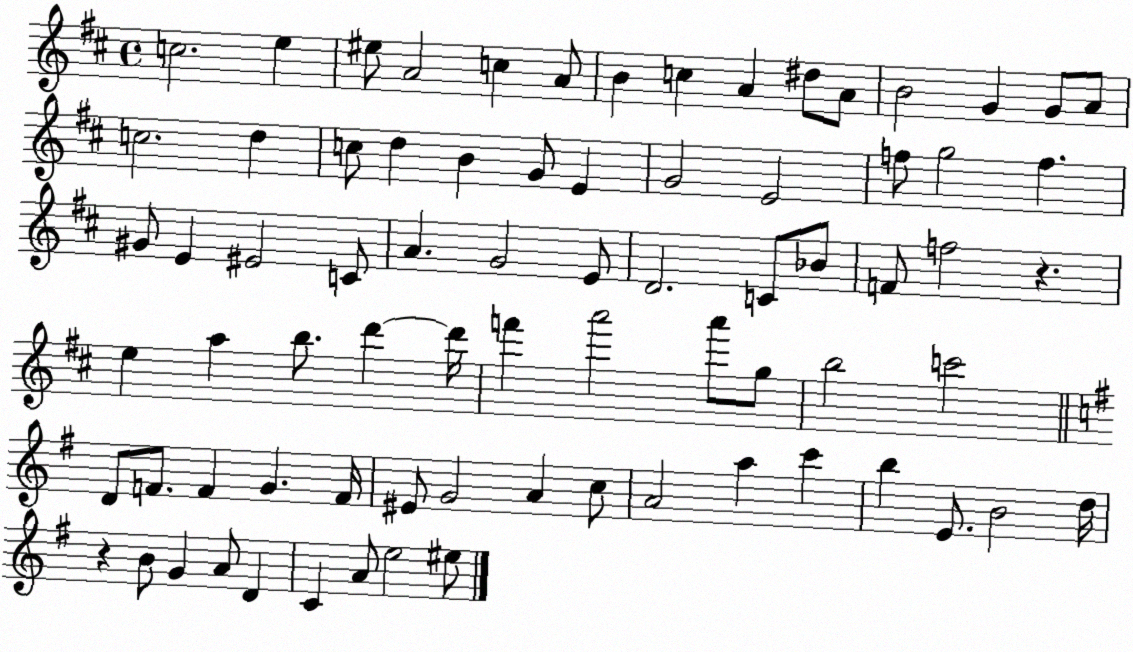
X:1
T:
M:C
L:1/8
K:D
=c6 e2 | ^e A4 =c2 A | B2 =c2 A2 ^d A | B4 G2 G A |
=c6 d2 | =c d2 B2 G E2 | G4 E4 | =f g4 =f3 |
^G E2 ^E4 =C | A3 G4 E | D6 =C _B | =F =f4 z3 |
e2 a2 b3/2 d'2- d'/2 | =f'2 a'4 a' g | b4 =c'4 ||
K:G
D =F3/2 =F2 G3 =F/2 | ^E G4 A2 c | A4 a2 c'2 | b2 E3/2 B4 d/2 |
z2 B G2 A D2 | C2 A e4 ^e |]